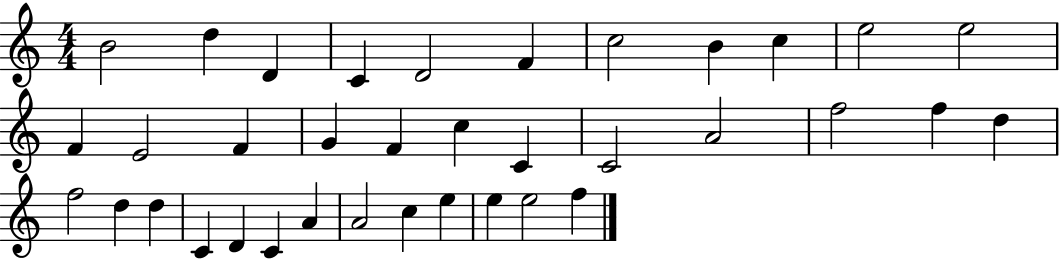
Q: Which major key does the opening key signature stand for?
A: C major